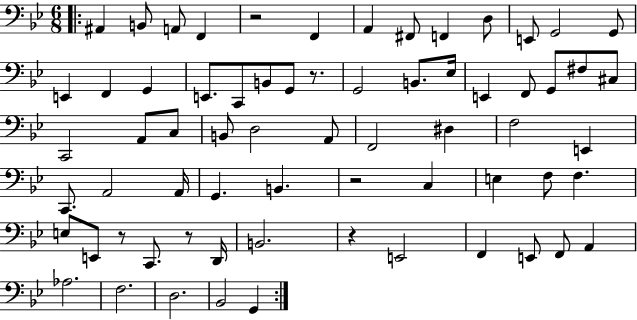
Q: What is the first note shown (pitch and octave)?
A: A#2